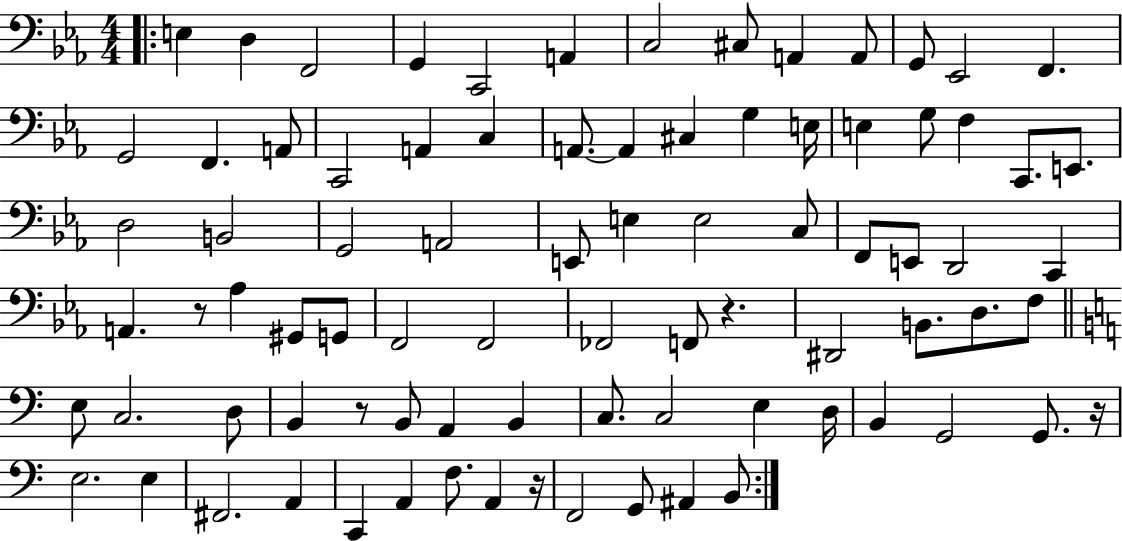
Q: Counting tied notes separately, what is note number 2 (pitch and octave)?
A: D3